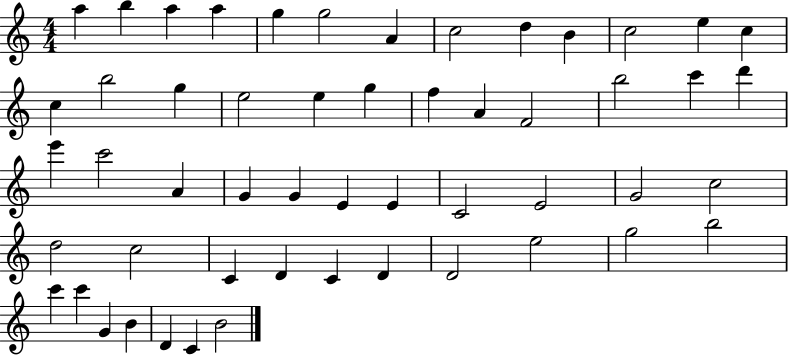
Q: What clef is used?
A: treble